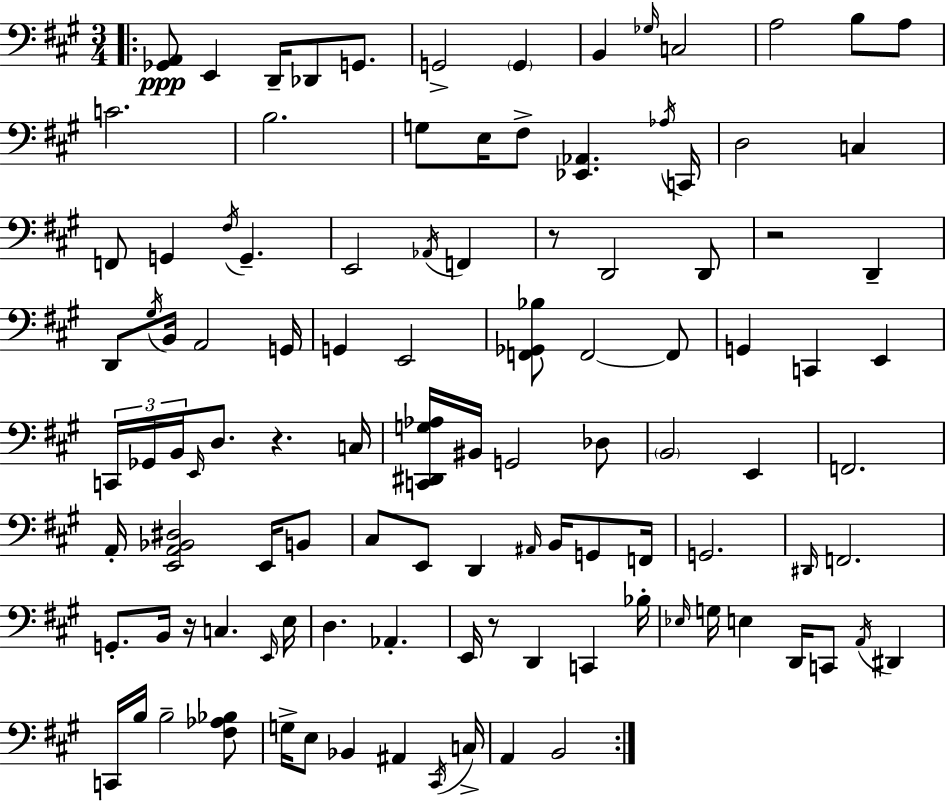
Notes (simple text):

[Gb2,A2]/e E2/q D2/s Db2/e G2/e. G2/h G2/q B2/q {Gb3/s} C3/h A3/h B3/e A3/e C4/h. B3/h. G3/e E3/s F#3/e [Eb2,Ab2]/q. {Ab3/s} C2/s D3/h C3/q F2/e G2/q {F#3/s} G2/q. E2/h {Ab2/s} F2/q R/e D2/h D2/e R/h D2/q D2/e {G#3/s} B2/s A2/h G2/s G2/q E2/h [F2,Gb2,Bb3]/e F2/h F2/e G2/q C2/q E2/q 3(C2/s Gb2/s B2/s) {E2/s} D3/e. R/q. C3/s [C2,D#2,G3,Ab3]/s B#2/s G2/h Db3/e B2/h E2/q F2/h. A2/s [E2,A2,Bb2,D#3]/h E2/s B2/e C#3/e E2/e D2/q {A#2/s} B2/s G2/e F2/s G2/h. {D#2/s} F2/h. G2/e. B2/s R/s C3/q. {E2/s} E3/s D3/q. Ab2/q. E2/s R/e D2/q C2/q Bb3/s {Eb3/s} G3/s E3/q D2/s C2/e {A2/s} D#2/q C2/s B3/s B3/h [F#3,Ab3,Bb3]/e G3/s E3/e Bb2/q A#2/q {C#2/s} C3/s A2/q B2/h